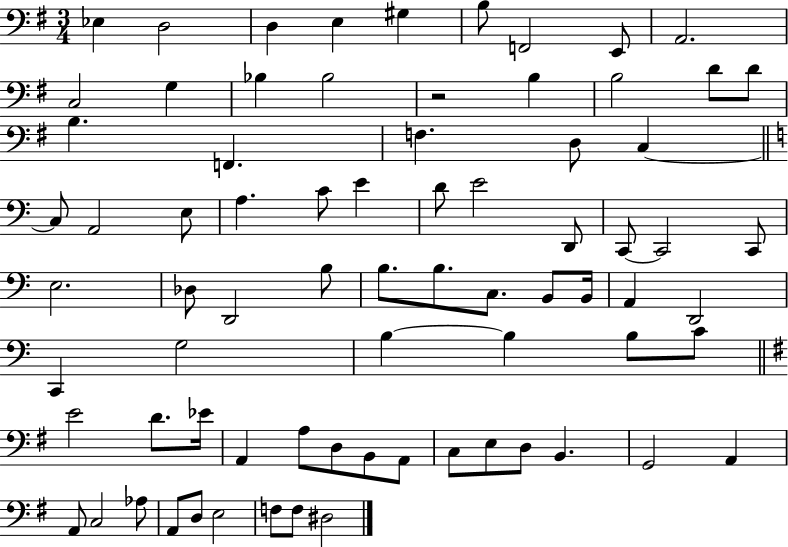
X:1
T:
M:3/4
L:1/8
K:G clef=bass
_E,2 D,4 | D,2 E,2 ^G,2 | B, =F,,4 E,, | A,,6 |
C,4 G,2 | _B,2 _B,4 | z4 B,2 | B,4 D D |
B,3 =F,,3 | =F,3 D, C,2- ||
K:Am clef=bass
C, A,,4 E, | A,3 C E2 | D E4 D,, | C,,- C,,4 C,, |
E,6 | _D, =D,,4 B, | B,3/2 B,3/2 C,3/2 B,, B,,/2 | A,,2 D,,4 |
C,,2 G,4 | B,2- B,2 B, C ||
K:G clef=bass
E4 D3/2 _E/2 | A,,2 A, D, B,, A,, | C, E, D, B,,3 | G,,4 A,,2 |
A,, C,4 _A, | A,, D, E,4 | =F, =F, ^D,4 |]